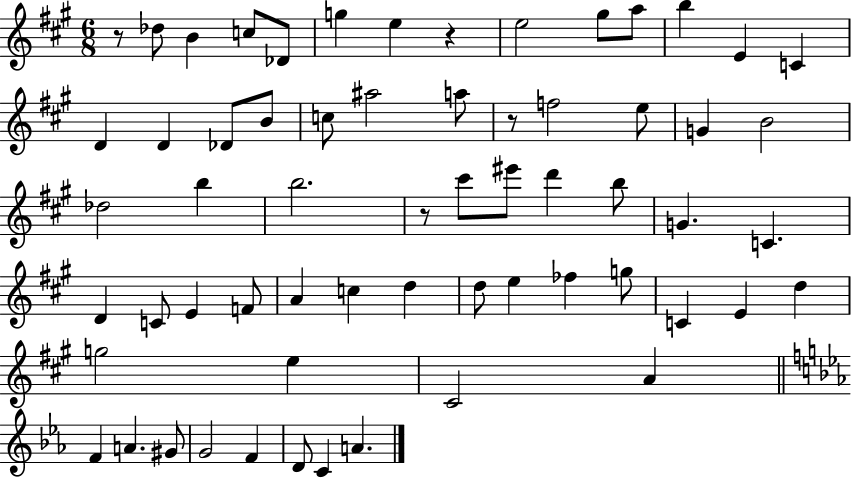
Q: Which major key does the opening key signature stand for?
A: A major